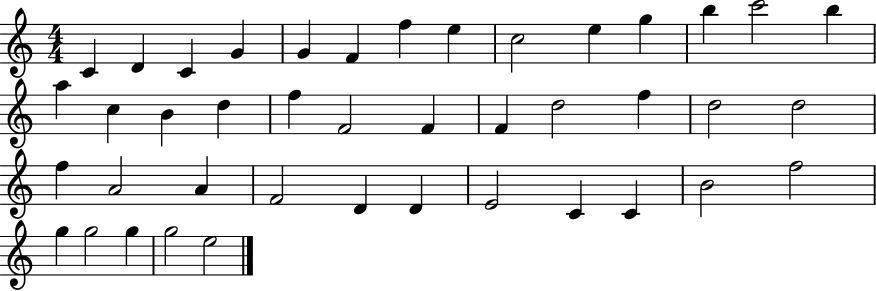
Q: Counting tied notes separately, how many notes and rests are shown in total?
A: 42